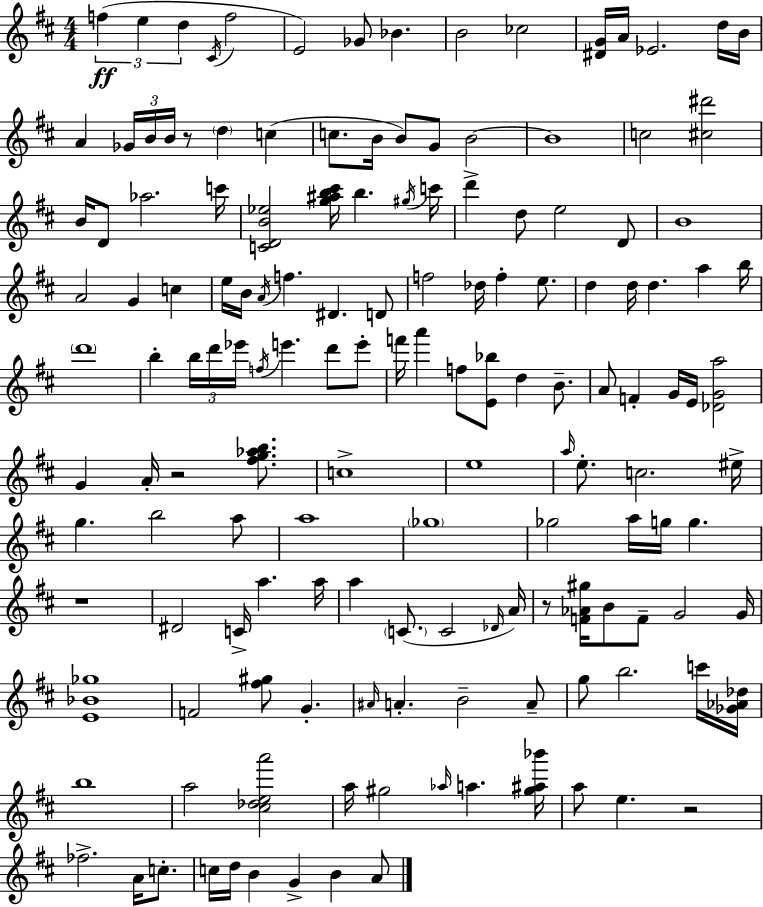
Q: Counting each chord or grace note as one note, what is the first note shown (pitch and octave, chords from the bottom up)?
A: F5